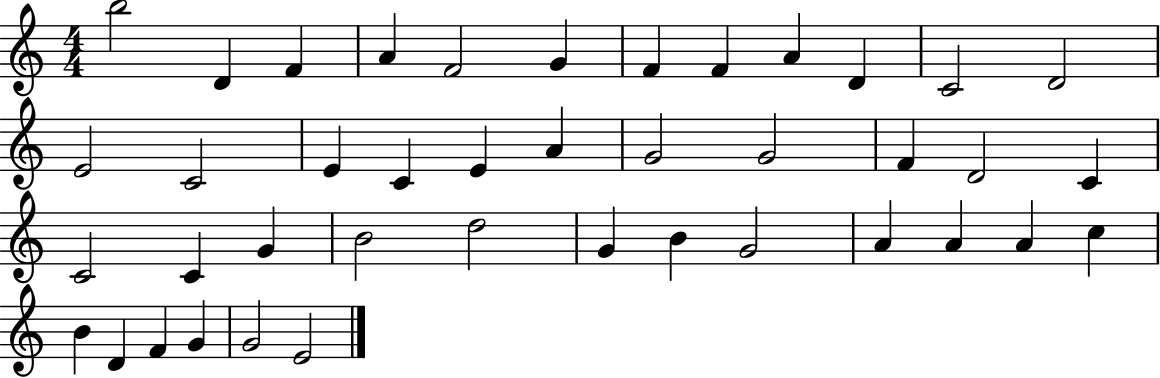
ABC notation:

X:1
T:
M:4/4
L:1/8
K:C
b4 D2 F2 | A2 F4 G2 | F2 F2 A2 D2 | C4 D4 |
E4 C4 | E2 C2 E2 A2 | G4 G4 | F2 D4 C2 |
C4 C2 G2 | B4 d4 | G2 B2 G4 | A2 A2 A2 c2 |
B2 D2 F2 G2 | G4 E4 |]